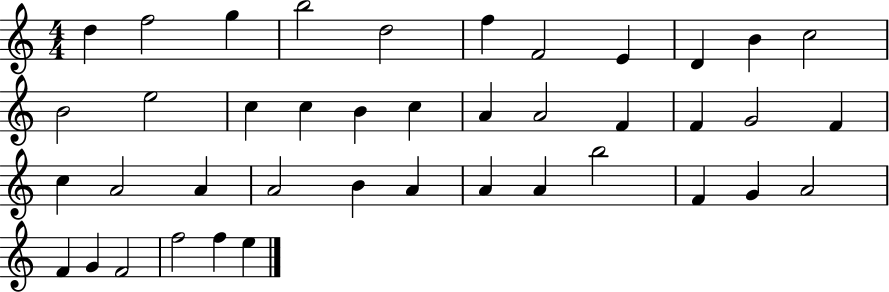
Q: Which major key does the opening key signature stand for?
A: C major